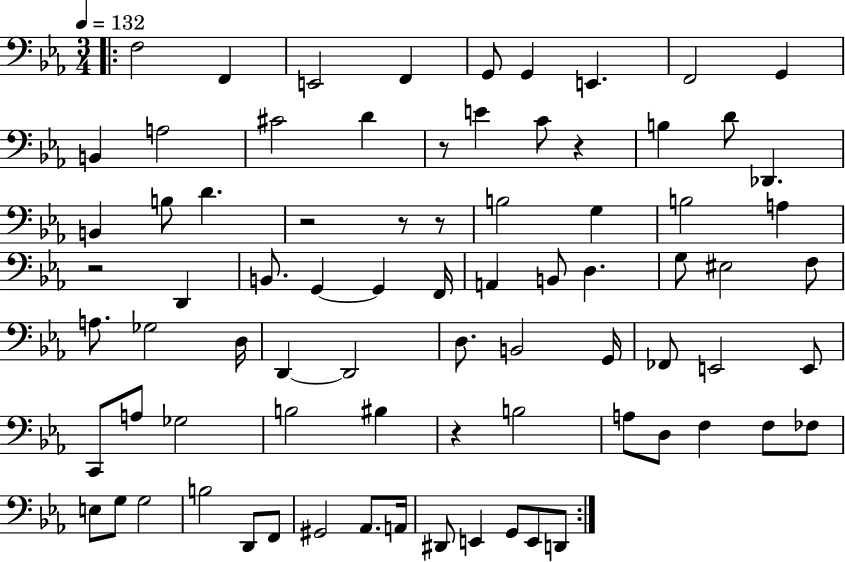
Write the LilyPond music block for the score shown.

{
  \clef bass
  \numericTimeSignature
  \time 3/4
  \key ees \major
  \tempo 4 = 132
  \repeat volta 2 { \bar ".|:" f2 f,4 | e,2 f,4 | g,8 g,4 e,4. | f,2 g,4 | \break b,4 a2 | cis'2 d'4 | r8 e'4 c'8 r4 | b4 d'8 des,4. | \break b,4 b8 d'4. | r2 r8 r8 | b2 g4 | b2 a4 | \break r2 d,4 | b,8. g,4~ g,4 f,16 | a,4 b,8 d4. | g8 eis2 f8 | \break a8. ges2 d16 | d,4~ d,2 | d8. b,2 g,16 | fes,8 e,2 e,8 | \break c,8 a8 ges2 | b2 bis4 | r4 b2 | a8 d8 f4 f8 fes8 | \break e8 g8 g2 | b2 d,8 f,8 | gis,2 aes,8. a,16 | dis,8 e,4 g,8 e,8 d,8 | \break }
}